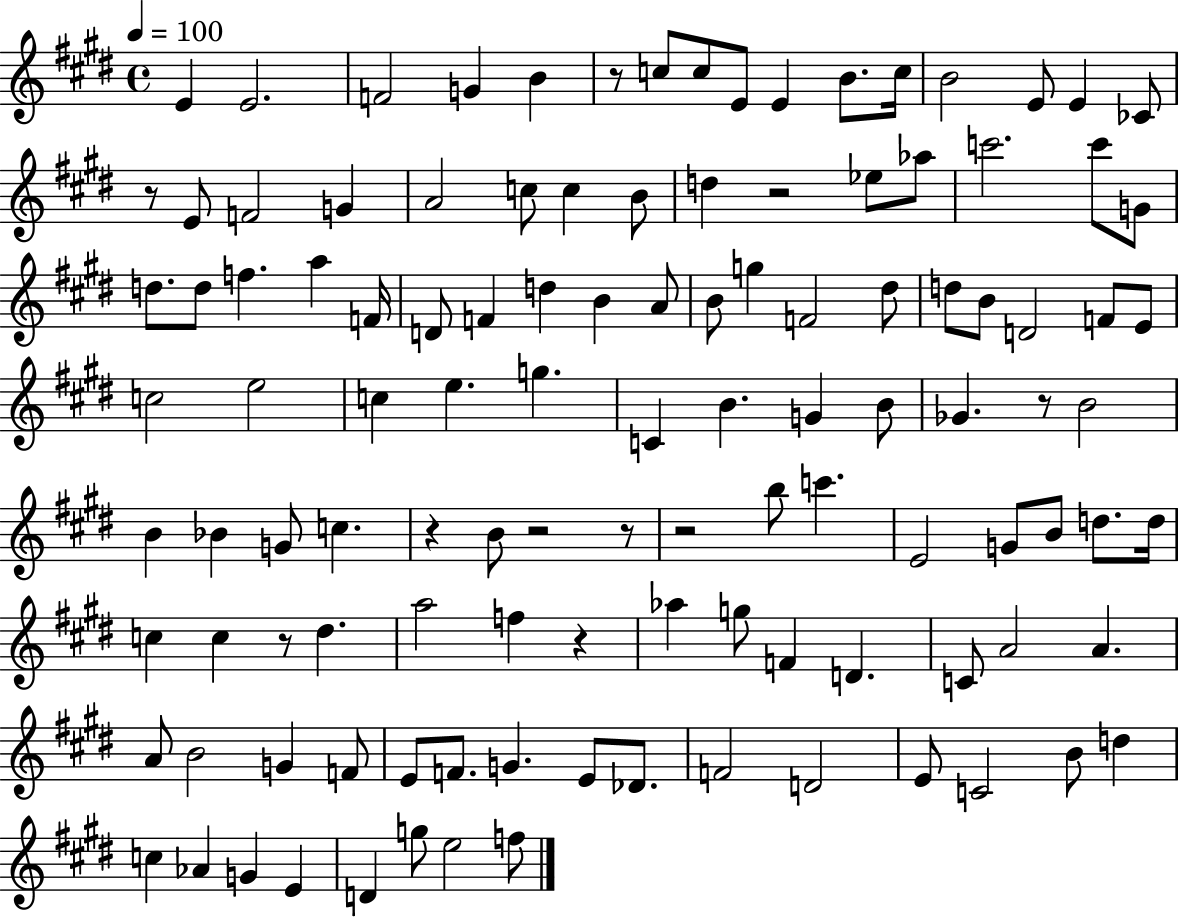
X:1
T:
M:C
L:1/8
Q:1/4=100
K:E
E2 E6 | =F4 =G2 B2 | z =c =c E E2 B3/2 =c/2 | B4 E E2 _C |
z E =F4 =G2 | A4 =c =c2 B | =d2 z4 _e _a | =c'6 =c' =G |
=d3/2 =d =f3 a2 =F/2 | =D =F2 =d2 B2 A | B =g2 =F4 d | =d B =D4 =F E |
=c4 e4 | =c2 e3 =g3 | =C2 B3 =G2 B | _G3 z B4 |
B2 _B2 =G =c3 | z2 B z4 z | z4 b =c'3 | E4 =G B =d3/2 =d/2 |
=c2 =c2 z d3 | a4 =f2 z2 | _a2 =g =F2 =D3 | =C A4 A3 |
A B4 =G2 =F | E =F3/2 =G3 E _D3/2 | =F4 =D4 | E =C4 B =d2 |
=c2 _A2 =G2 E2 | =D2 =g e4 =f |]